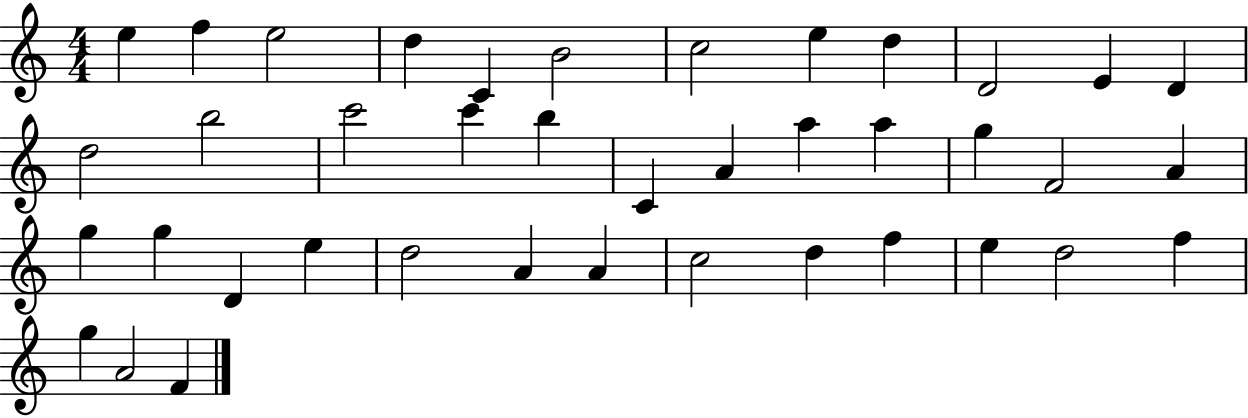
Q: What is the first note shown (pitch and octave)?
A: E5